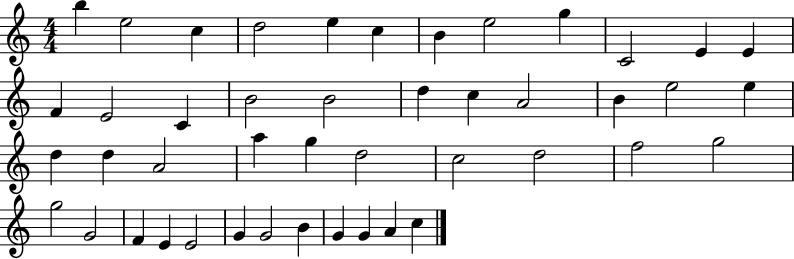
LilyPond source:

{
  \clef treble
  \numericTimeSignature
  \time 4/4
  \key c \major
  b''4 e''2 c''4 | d''2 e''4 c''4 | b'4 e''2 g''4 | c'2 e'4 e'4 | \break f'4 e'2 c'4 | b'2 b'2 | d''4 c''4 a'2 | b'4 e''2 e''4 | \break d''4 d''4 a'2 | a''4 g''4 d''2 | c''2 d''2 | f''2 g''2 | \break g''2 g'2 | f'4 e'4 e'2 | g'4 g'2 b'4 | g'4 g'4 a'4 c''4 | \break \bar "|."
}